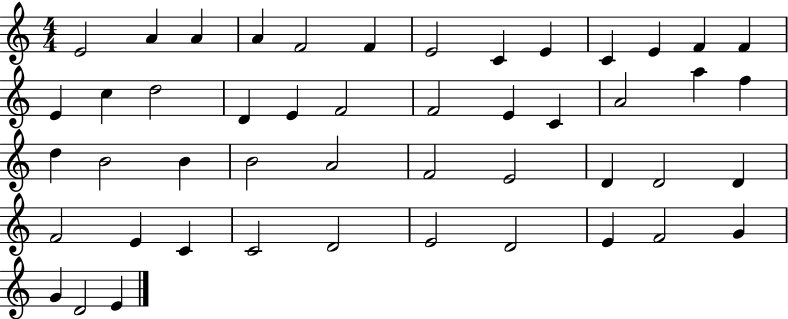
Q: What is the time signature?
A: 4/4